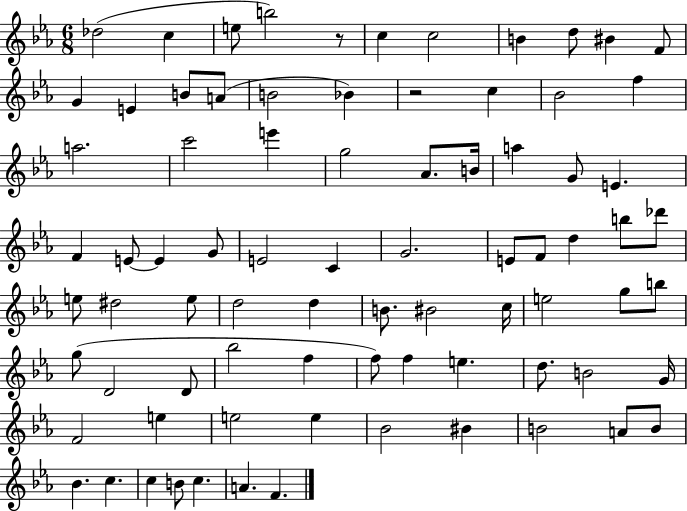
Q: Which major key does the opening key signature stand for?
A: Eb major